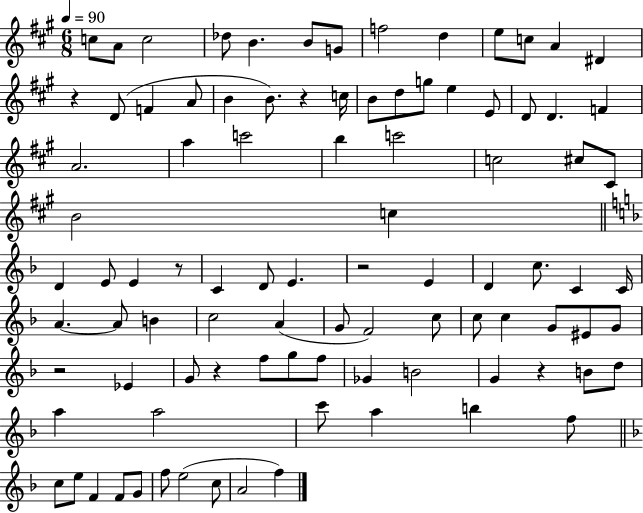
{
  \clef treble
  \numericTimeSignature
  \time 6/8
  \key a \major
  \tempo 4 = 90
  c''8 a'8 c''2 | des''8 b'4. b'8 g'8 | f''2 d''4 | e''8 c''8 a'4 dis'4 | \break r4 d'8( f'4 a'8 | b'4 b'8.) r4 c''16 | b'8 d''8 g''8 e''4 e'8 | d'8 d'4. f'4 | \break a'2. | a''4 c'''2 | b''4 c'''2 | c''2 cis''8 cis'8 | \break b'2 c''4 | \bar "||" \break \key d \minor d'4 e'8 e'4 r8 | c'4 d'8 e'4. | r2 e'4 | d'4 c''8. c'4 c'16 | \break a'4.~ a'8 b'4 | c''2 a'4( | g'8 f'2) c''8 | c''8 c''4 g'8 eis'8 g'8 | \break r2 ees'4 | g'8 r4 f''8 g''8 f''8 | ges'4 b'2 | g'4 r4 b'8 d''8 | \break a''4 a''2 | c'''8 a''4 b''4 f''8 | \bar "||" \break \key f \major c''8 e''8 f'4 f'8 g'8 | f''8 e''2( c''8 | a'2 f''4) | \bar "|."
}